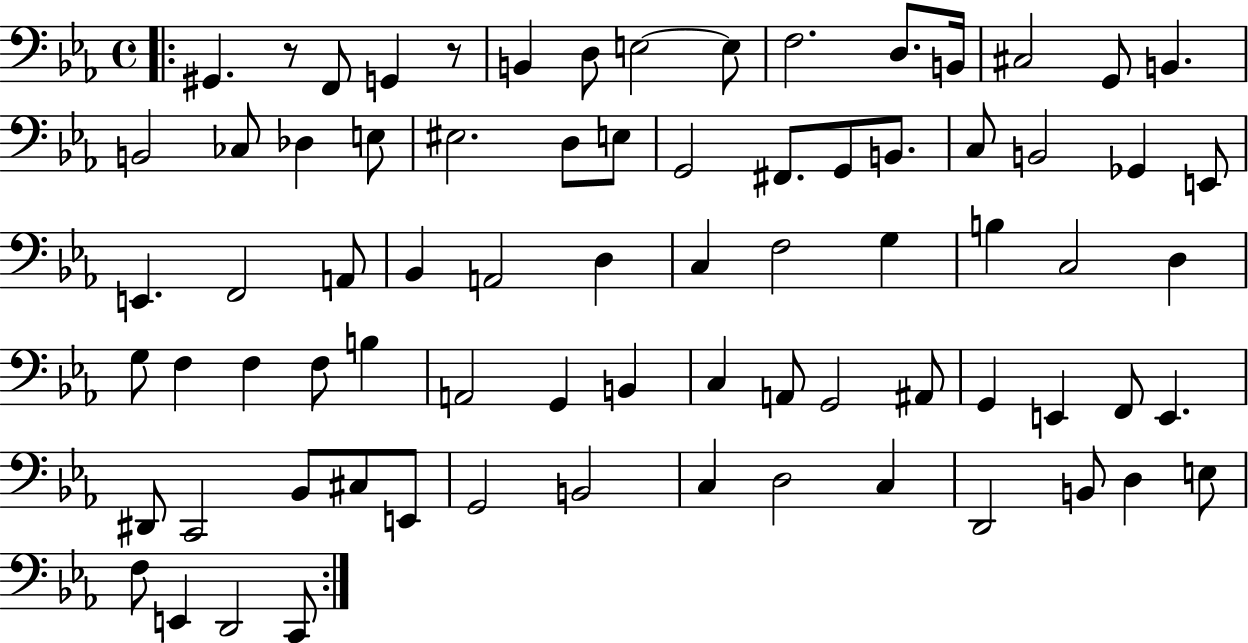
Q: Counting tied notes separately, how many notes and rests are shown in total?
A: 76